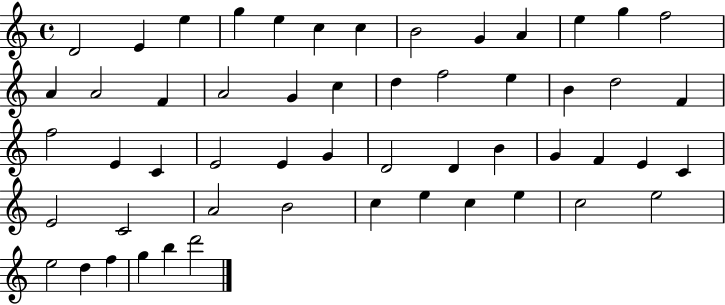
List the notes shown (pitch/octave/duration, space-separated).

D4/h E4/q E5/q G5/q E5/q C5/q C5/q B4/h G4/q A4/q E5/q G5/q F5/h A4/q A4/h F4/q A4/h G4/q C5/q D5/q F5/h E5/q B4/q D5/h F4/q F5/h E4/q C4/q E4/h E4/q G4/q D4/h D4/q B4/q G4/q F4/q E4/q C4/q E4/h C4/h A4/h B4/h C5/q E5/q C5/q E5/q C5/h E5/h E5/h D5/q F5/q G5/q B5/q D6/h